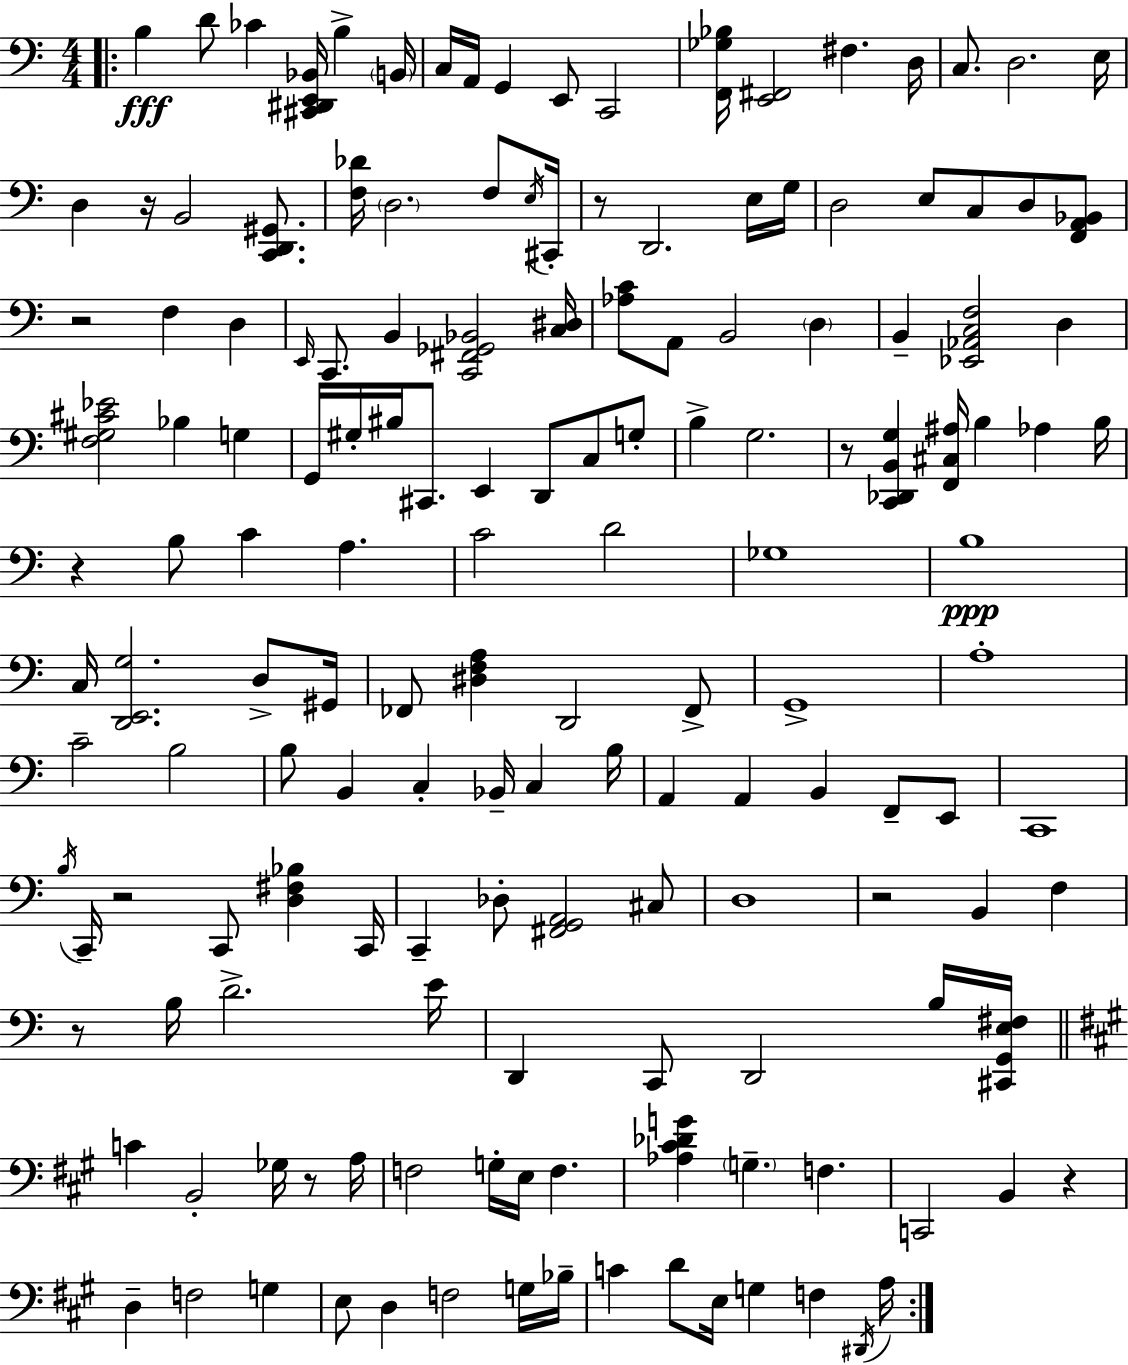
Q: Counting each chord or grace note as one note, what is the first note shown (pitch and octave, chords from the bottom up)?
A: B3